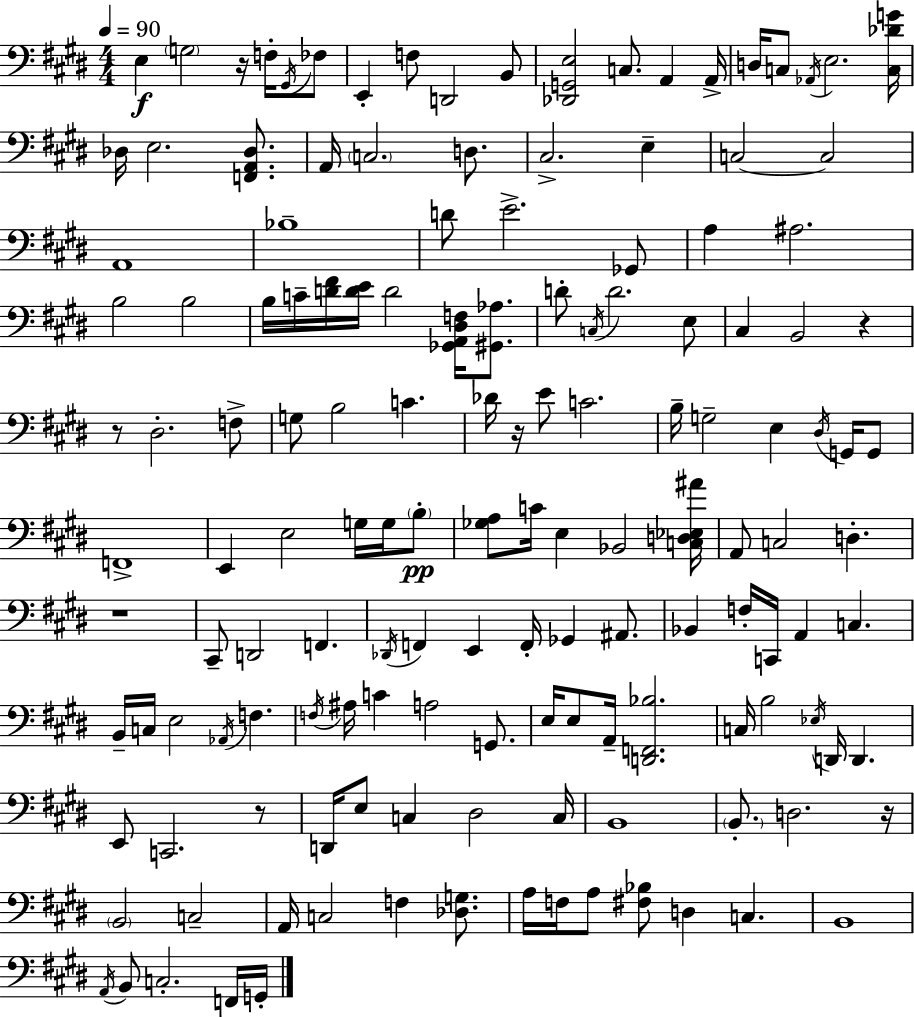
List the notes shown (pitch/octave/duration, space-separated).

E3/q G3/h R/s F3/s {G#2/s} Fb3/e E2/q F3/e D2/h B2/e [Db2,G2,E3]/h C3/e. A2/q A2/s D3/s C3/e {Ab2/s} E3/h. [C3,Db4,G4]/s Db3/s E3/h. [F2,A2,Db3]/e. A2/s C3/h. D3/e. C#3/h. E3/q C3/h C3/h A2/w Bb3/w D4/e E4/h. Gb2/e A3/q A#3/h. B3/h B3/h B3/s C4/s [D4,F#4]/s [D4,E4]/s D4/h [Gb2,A2,D#3,F3]/s [G#2,Ab3]/e. D4/e {C3/s} D4/h. E3/e C#3/q B2/h R/q R/e D#3/h. F3/e G3/e B3/h C4/q. Db4/s R/s E4/e C4/h. B3/s G3/h E3/q {D#3/s} G2/s G2/e F2/w E2/q E3/h G3/s G3/s B3/e [Gb3,A3]/e C4/s E3/q Bb2/h [C3,D3,Eb3,A#4]/s A2/e C3/h D3/q. R/w C#2/e D2/h F2/q. {Db2/s} F2/q E2/q F2/s Gb2/q A#2/e. Bb2/q F3/s C2/s A2/q C3/q. B2/s C3/s E3/h {Ab2/s} F3/q. {F3/s} A#3/s C4/q A3/h G2/e. E3/s E3/e A2/s [D2,F2,Bb3]/h. C3/s B3/h {Eb3/s} D2/s D2/q. E2/e C2/h. R/e D2/s E3/e C3/q D#3/h C3/s B2/w B2/e. D3/h. R/s B2/h C3/h A2/s C3/h F3/q [Db3,G3]/e. A3/s F3/s A3/e [F#3,Bb3]/e D3/q C3/q. B2/w {A2/s} B2/e C3/h. F2/s G2/s